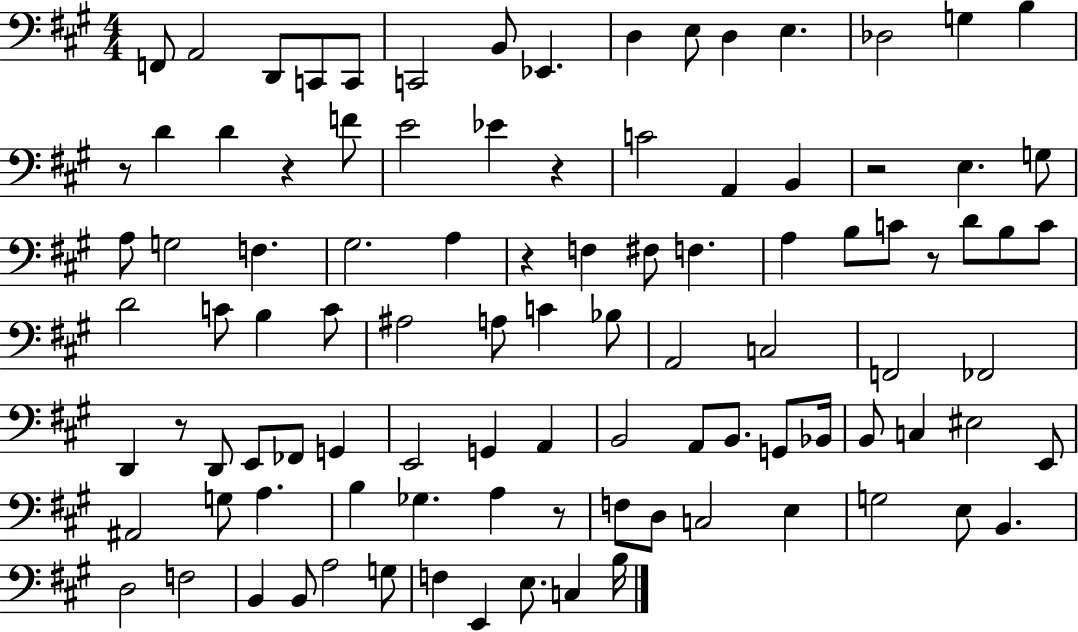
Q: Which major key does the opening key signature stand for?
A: A major